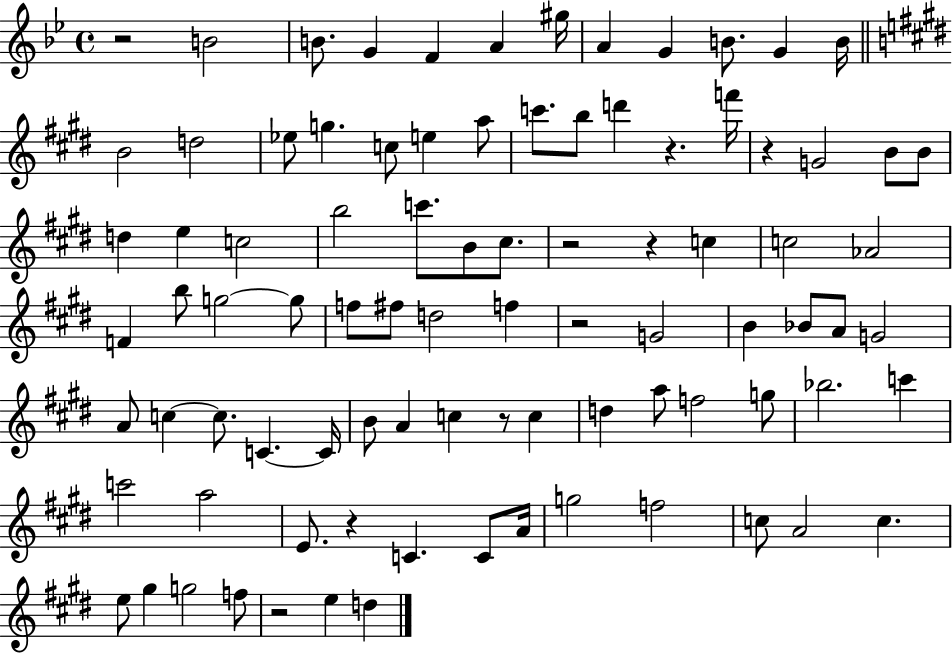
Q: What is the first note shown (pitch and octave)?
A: B4